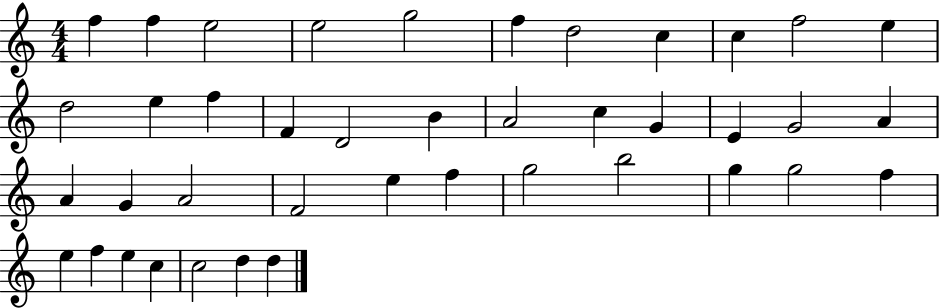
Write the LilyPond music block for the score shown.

{
  \clef treble
  \numericTimeSignature
  \time 4/4
  \key c \major
  f''4 f''4 e''2 | e''2 g''2 | f''4 d''2 c''4 | c''4 f''2 e''4 | \break d''2 e''4 f''4 | f'4 d'2 b'4 | a'2 c''4 g'4 | e'4 g'2 a'4 | \break a'4 g'4 a'2 | f'2 e''4 f''4 | g''2 b''2 | g''4 g''2 f''4 | \break e''4 f''4 e''4 c''4 | c''2 d''4 d''4 | \bar "|."
}